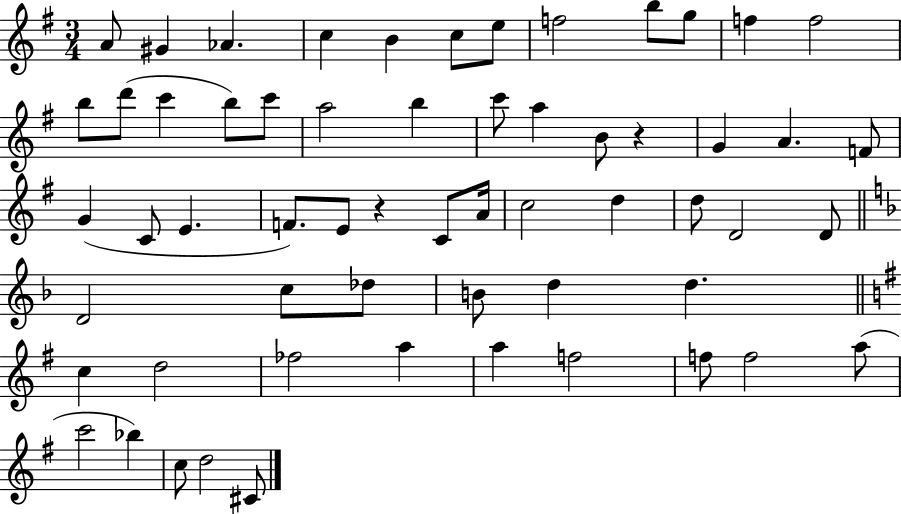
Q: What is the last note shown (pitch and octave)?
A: C#4